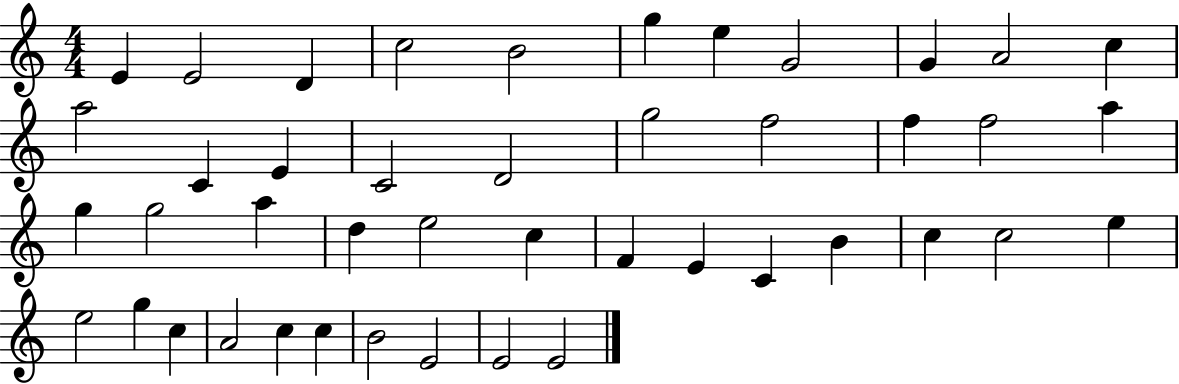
X:1
T:
M:4/4
L:1/8
K:C
E2 E4 D2 | c4 B4 | g2 e2 G4 | G2 A4 c2 |
a4 C2 E2 | C4 D4 | g4 f4 | f2 f4 a2 |
g2 g4 a2 | d2 e4 c2 | F2 E2 C2 B2 | c2 c4 e2 |
e4 g2 c2 | A4 c2 c2 | B4 E4 | E4 E4 |]